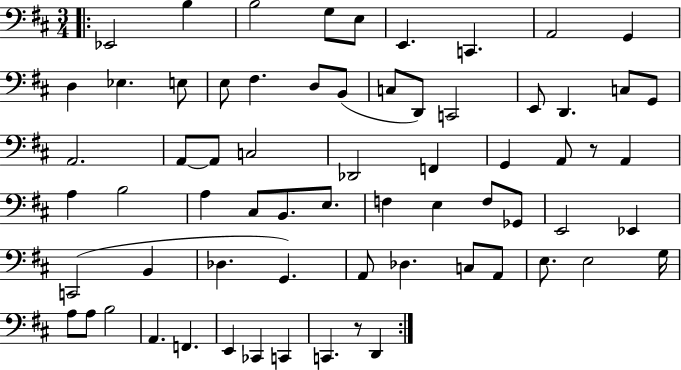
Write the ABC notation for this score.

X:1
T:
M:3/4
L:1/8
K:D clef=bass
|: _E,,4 B,2 | B,4 G, E, | E,,3 =C,,3 | A,,4 G,,2 |
D,2 _E,3 =E, | E, F,3 D, (B,, | =C, D,,) =C,,4 | E,, D,,3 =C, G,, |
A,,6 | A,,- A,, =C,4 | _D,,4 =F,,2 | G,,2 A,, z A,,2 |
A,2 B,4 | A,2 C, B,,3/2 E,3/2 | =F,2 E,2 =F, _G,, | E,,4 _E,,2 |
(=C,,4 B,,2 | _D,3 G,,3) | A,, _D,3 =C, A,, | E,3/2 E,4 G,/2 |
A, A, B,4 | A,,3 =F,,3 | E,,2 _C,,2 =C,,2 | =C,,3 z D,,2 :|